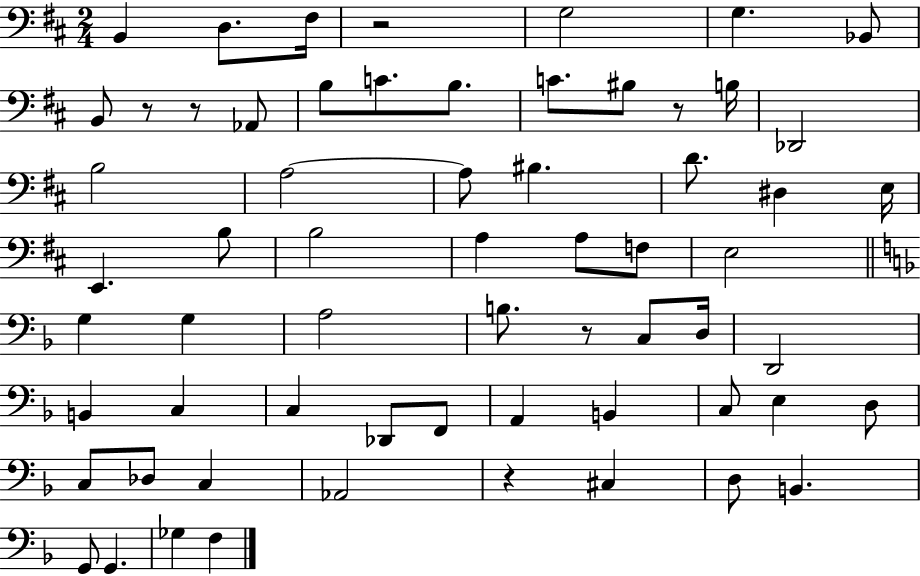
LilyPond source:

{
  \clef bass
  \numericTimeSignature
  \time 2/4
  \key d \major
  b,4 d8. fis16 | r2 | g2 | g4. bes,8 | \break b,8 r8 r8 aes,8 | b8 c'8. b8. | c'8. bis8 r8 b16 | des,2 | \break b2 | a2~ | a8 bis4. | d'8. dis4 e16 | \break e,4. b8 | b2 | a4 a8 f8 | e2 | \break \bar "||" \break \key d \minor g4 g4 | a2 | b8. r8 c8 d16 | d,2 | \break b,4 c4 | c4 des,8 f,8 | a,4 b,4 | c8 e4 d8 | \break c8 des8 c4 | aes,2 | r4 cis4 | d8 b,4. | \break g,8 g,4. | ges4 f4 | \bar "|."
}